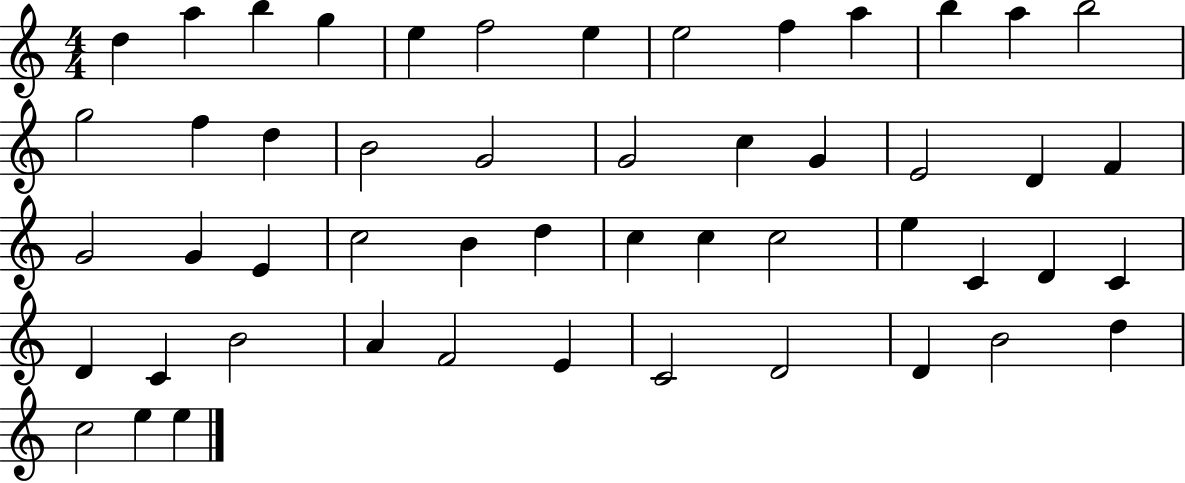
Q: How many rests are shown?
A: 0